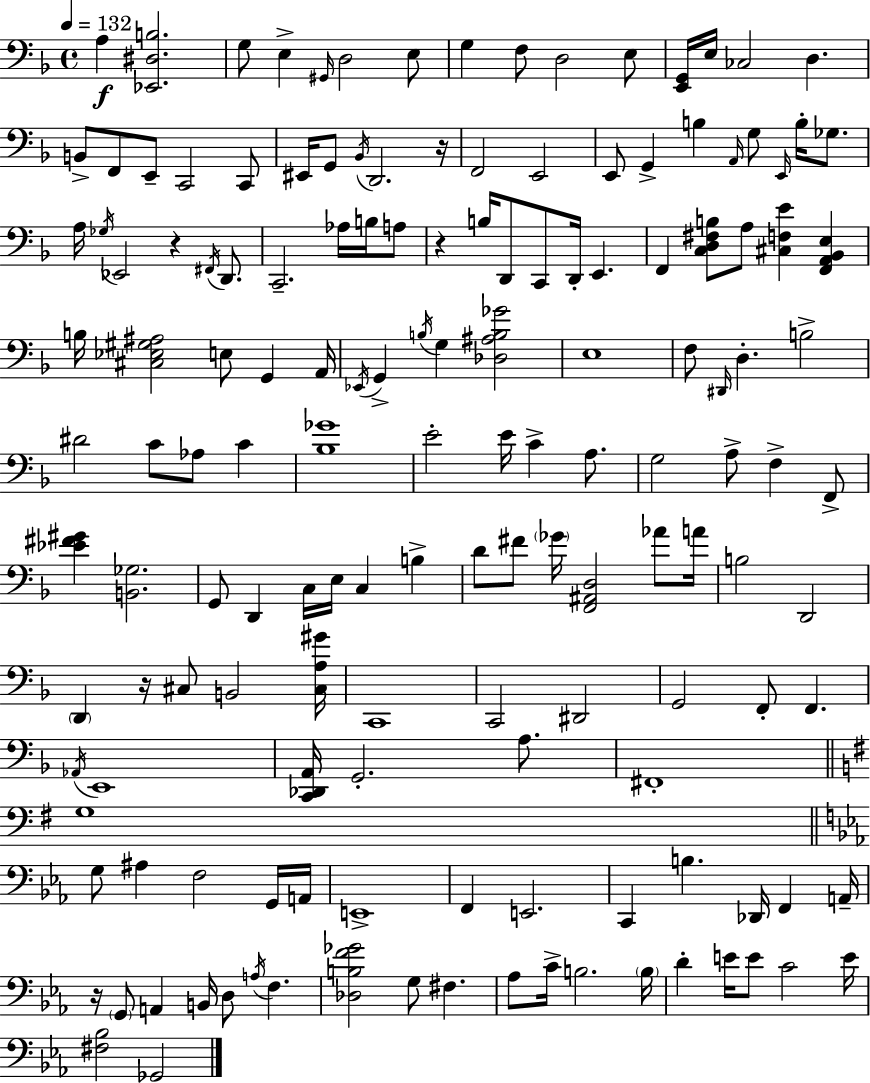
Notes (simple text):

A3/q [Eb2,D#3,B3]/h. G3/e E3/q {G#2/s} D3/h E3/e G3/q F3/e D3/h E3/e [E2,G2]/s E3/s Cb3/h D3/q. B2/e F2/e E2/e C2/h C2/e E#2/s G2/e {Bb2/s} D2/h. R/s F2/h E2/h E2/e G2/q B3/q {A2/s} G3/e {E2/s} B3/s Gb3/e. A3/s {Gb3/s} Eb2/h R/q {F#2/s} D2/e. C2/h. Ab3/s B3/s A3/e R/q B3/s D2/e C2/e D2/s E2/q. F2/q [C3,D3,F#3,B3]/e A3/e [C#3,F3,E4]/q [F2,A2,Bb2,E3]/q B3/s [C#3,Eb3,G#3,A#3]/h E3/e G2/q A2/s {Eb2/s} G2/q {B3/s} G3/q [Db3,A#3,B3,Gb4]/h E3/w F3/e {D#2/s} D3/q. B3/h D#4/h C4/e Ab3/e C4/q [Bb3,Gb4]/w E4/h E4/s C4/q A3/e. G3/h A3/e F3/q F2/e [Eb4,F#4,G#4]/q [B2,Gb3]/h. G2/e D2/q C3/s E3/s C3/q B3/q D4/e F#4/e Gb4/s [F2,A#2,D3]/h Ab4/e A4/s B3/h D2/h D2/q R/s C#3/e B2/h [C#3,A3,G#4]/s C2/w C2/h D#2/h G2/h F2/e F2/q. {Ab2/s} E2/w [C2,Db2,A2]/s G2/h. A3/e. F#2/w G3/w G3/e A#3/q F3/h G2/s A2/s E2/w F2/q E2/h. C2/q B3/q. Db2/s F2/q A2/s R/s G2/e A2/q B2/s D3/e {A3/s} F3/q. [Db3,B3,F4,Gb4]/h G3/e F#3/q. Ab3/e C4/s B3/h. B3/s D4/q E4/s E4/e C4/h E4/s [F#3,Bb3]/h Gb2/h